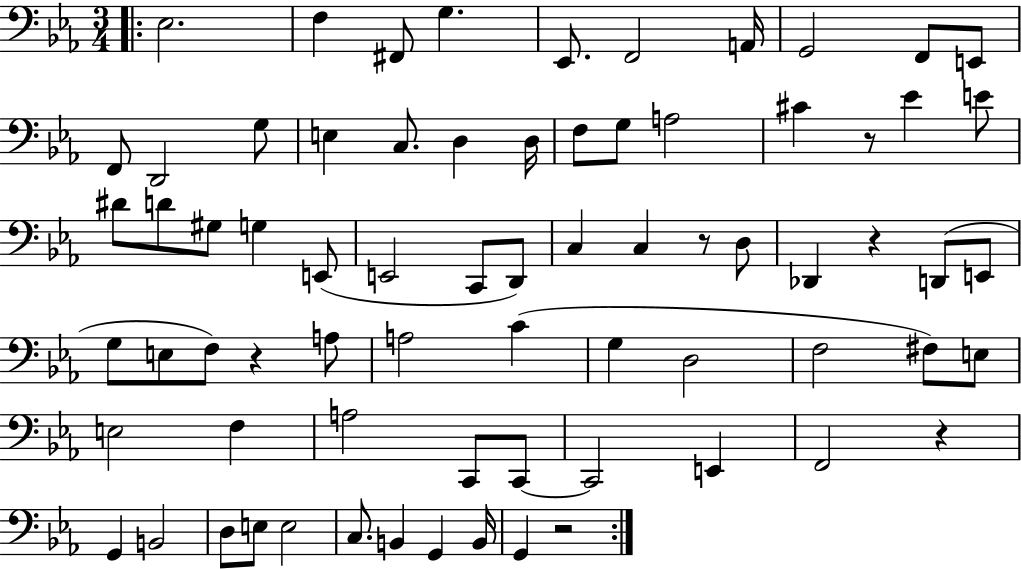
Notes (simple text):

Eb3/h. F3/q F#2/e G3/q. Eb2/e. F2/h A2/s G2/h F2/e E2/e F2/e D2/h G3/e E3/q C3/e. D3/q D3/s F3/e G3/e A3/h C#4/q R/e Eb4/q E4/e D#4/e D4/e G#3/e G3/q E2/e E2/h C2/e D2/e C3/q C3/q R/e D3/e Db2/q R/q D2/e E2/e G3/e E3/e F3/e R/q A3/e A3/h C4/q G3/q D3/h F3/h F#3/e E3/e E3/h F3/q A3/h C2/e C2/e C2/h E2/q F2/h R/q G2/q B2/h D3/e E3/e E3/h C3/e. B2/q G2/q B2/s G2/q R/h